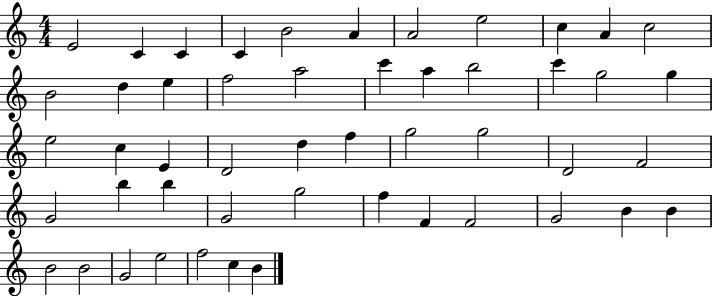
X:1
T:
M:4/4
L:1/8
K:C
E4 C2 C2 | C2 B4 A2 | A4 e4 | c2 A2 c4 |
B4 d2 e2 | f4 a4 | c'2 a2 b4 | c'2 g4 g2 |
e4 c2 E2 | D4 d2 f2 | g4 g4 | D4 F4 |
G4 b2 b2 | G4 g4 | f2 F2 F4 | G4 B2 B2 |
B4 B4 | G4 e4 | f4 c2 B2 |]